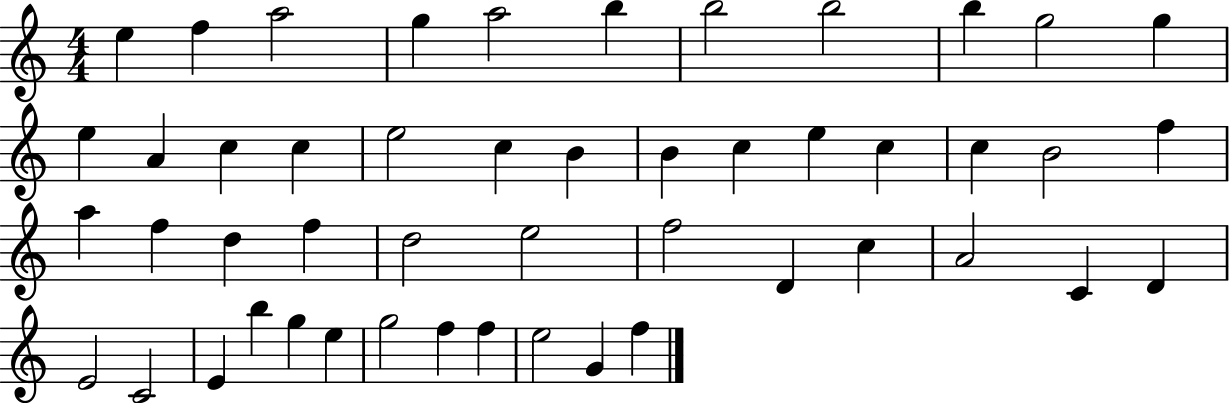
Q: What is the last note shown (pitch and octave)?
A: F5